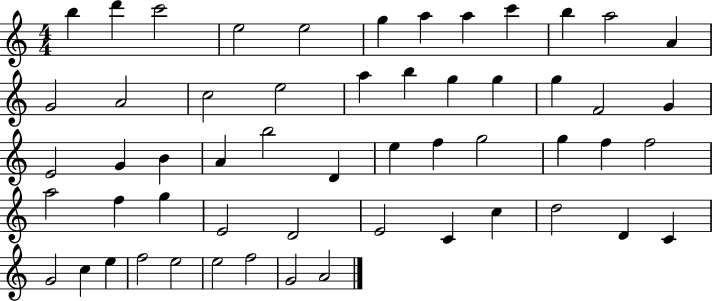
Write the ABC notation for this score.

X:1
T:
M:4/4
L:1/8
K:C
b2 d'2 c'4 | e4 e4 | g2 a2 a2 c'2 | b2 a4 A2 |
G4 A4 | c4 e4 | a2 b2 g2 g2 | g2 F4 G2 |
E4 G2 B2 | A2 b4 D2 | e2 f2 g4 | g2 f2 f4 |
a4 f2 g2 | E4 D4 | E4 C2 c2 | d4 D2 C2 |
G4 c2 e2 | f4 e4 | e4 f4 | G4 A4 |]